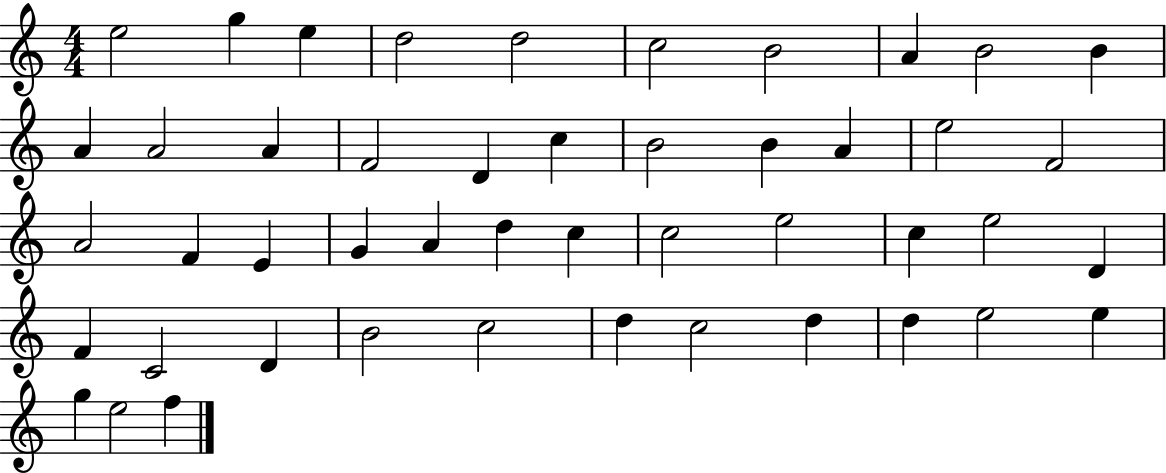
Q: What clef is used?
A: treble